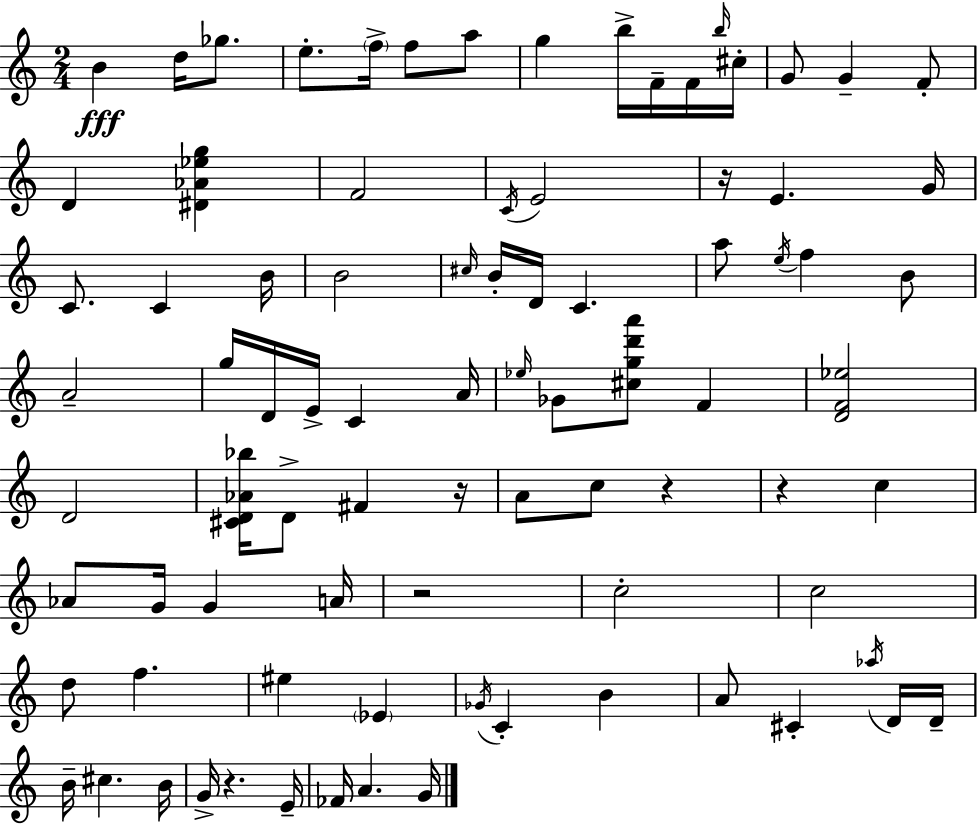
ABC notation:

X:1
T:
M:2/4
L:1/8
K:C
!fff!B2 d/2 _g3/2 | .e3/2 !accent!f/2 f a | g2 !accent!b/2 !tenuto!F/2 F/2 {b/2} .^c/2 | G !tenuto!G2 .F |
D2 [^D_A_eg]2 | F4 | {/C/2} E4 | z/2 E3 G/2 |
C3/2 C2 B/2 | B4 | {^c/2} .B/2 D/2 =C3 | a {/e/2} f2 B |
!tenuto!A4 | g/2 D/2 !accent!E/2 C2 A/2 | {_e/2} _G [^c=gd'a'] F2 | [DF_e]4 |
D4 | [^CD_A_b]/2 !accent!D ^F2 z/2 | A c z2 | z2 c2 |
_A G/2 G2 =A/2 | z4 | .c4 | c4 |
d f3 | ^e2 _E2 | {/_G/2} .C2 B2 | A .^C2 {/_a/2} D/2 !tenuto!D/2 |
!tenuto!B/2 ^c3 B/2 | !accent!G/2 z3 !tenuto!E/2 | _F/2 A3 G/2 |]